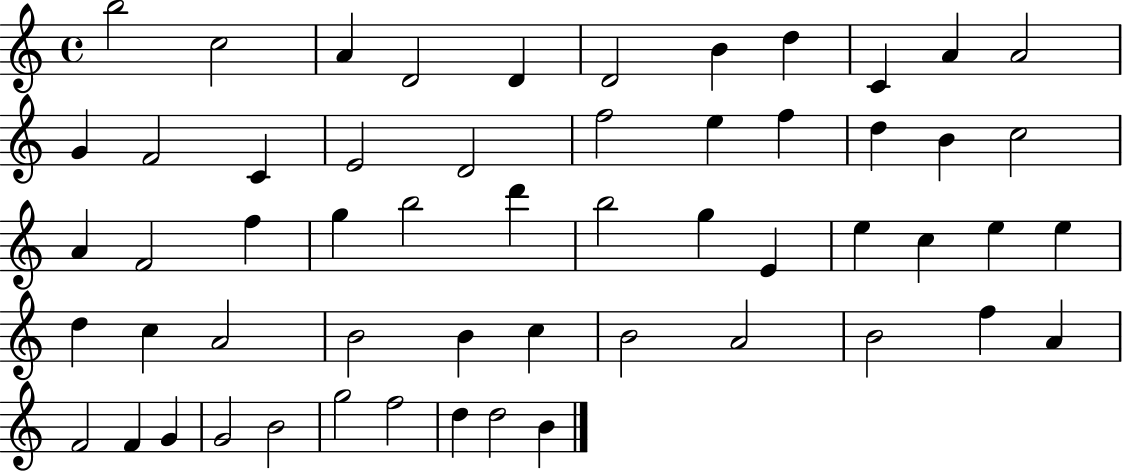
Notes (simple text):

B5/h C5/h A4/q D4/h D4/q D4/h B4/q D5/q C4/q A4/q A4/h G4/q F4/h C4/q E4/h D4/h F5/h E5/q F5/q D5/q B4/q C5/h A4/q F4/h F5/q G5/q B5/h D6/q B5/h G5/q E4/q E5/q C5/q E5/q E5/q D5/q C5/q A4/h B4/h B4/q C5/q B4/h A4/h B4/h F5/q A4/q F4/h F4/q G4/q G4/h B4/h G5/h F5/h D5/q D5/h B4/q